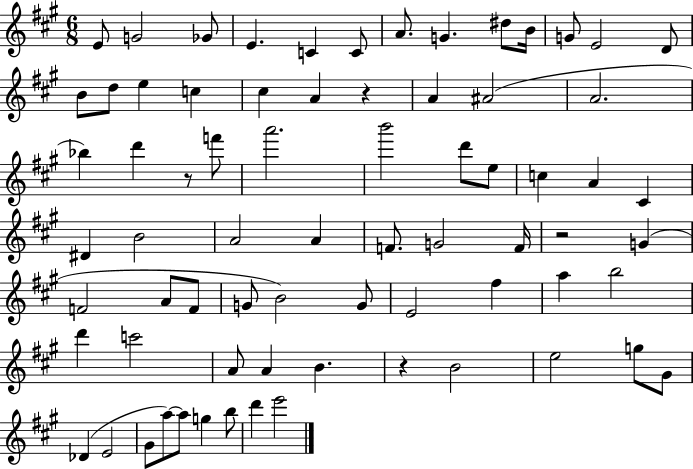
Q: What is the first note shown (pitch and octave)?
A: E4